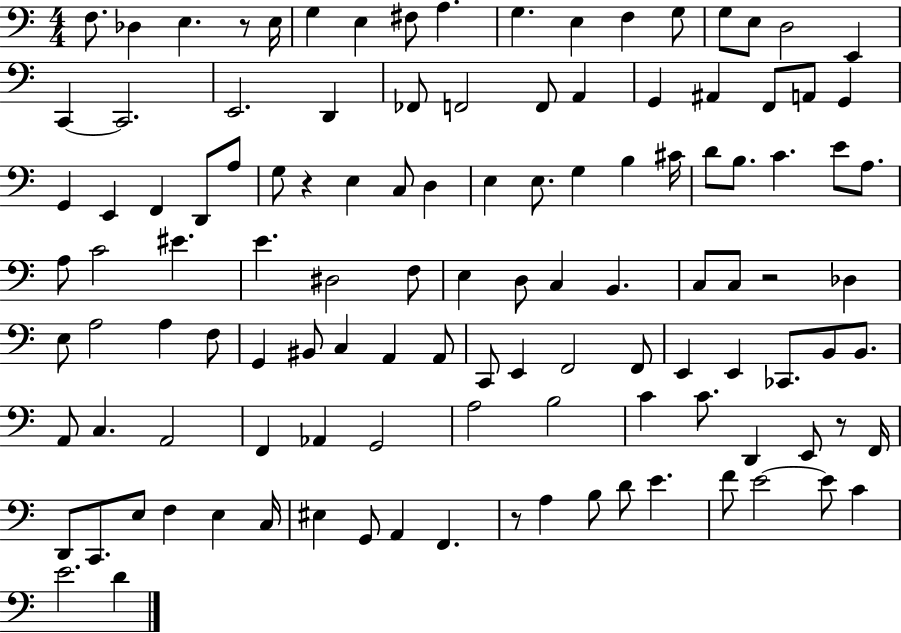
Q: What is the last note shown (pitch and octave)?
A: D4